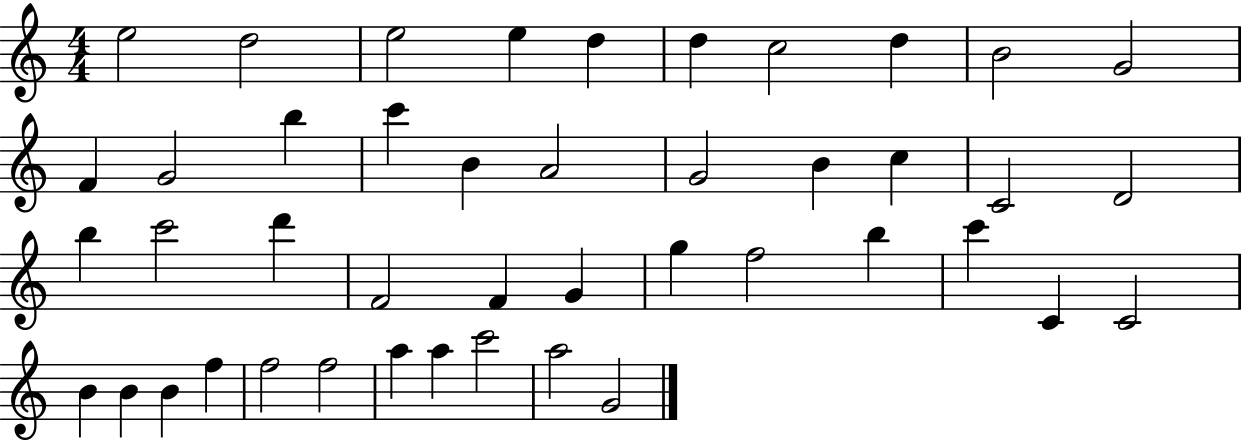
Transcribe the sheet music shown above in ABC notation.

X:1
T:
M:4/4
L:1/8
K:C
e4 d4 | e4 e2 d2 | d2 c4 d2 | B4 G4 |
F2 G4 b2 | c'2 B2 A4 | G4 B2 c2 | C4 D4 |
b2 c'4 d'2 | F4 F2 G2 | g2 f4 b2 | c'2 C2 C4 |
B2 B2 B2 f2 | f4 f4 | a2 a2 c'4 | a4 G4 |]